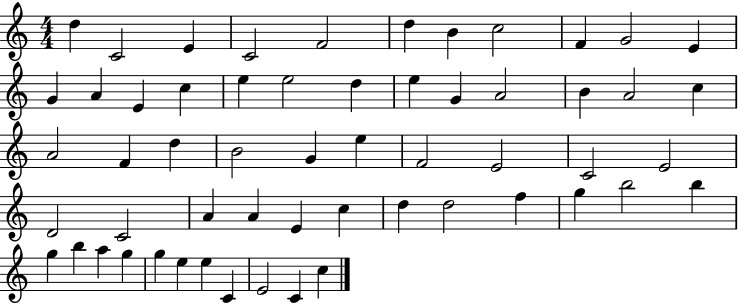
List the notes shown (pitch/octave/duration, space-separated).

D5/q C4/h E4/q C4/h F4/h D5/q B4/q C5/h F4/q G4/h E4/q G4/q A4/q E4/q C5/q E5/q E5/h D5/q E5/q G4/q A4/h B4/q A4/h C5/q A4/h F4/q D5/q B4/h G4/q E5/q F4/h E4/h C4/h E4/h D4/h C4/h A4/q A4/q E4/q C5/q D5/q D5/h F5/q G5/q B5/h B5/q G5/q B5/q A5/q G5/q G5/q E5/q E5/q C4/q E4/h C4/q C5/q